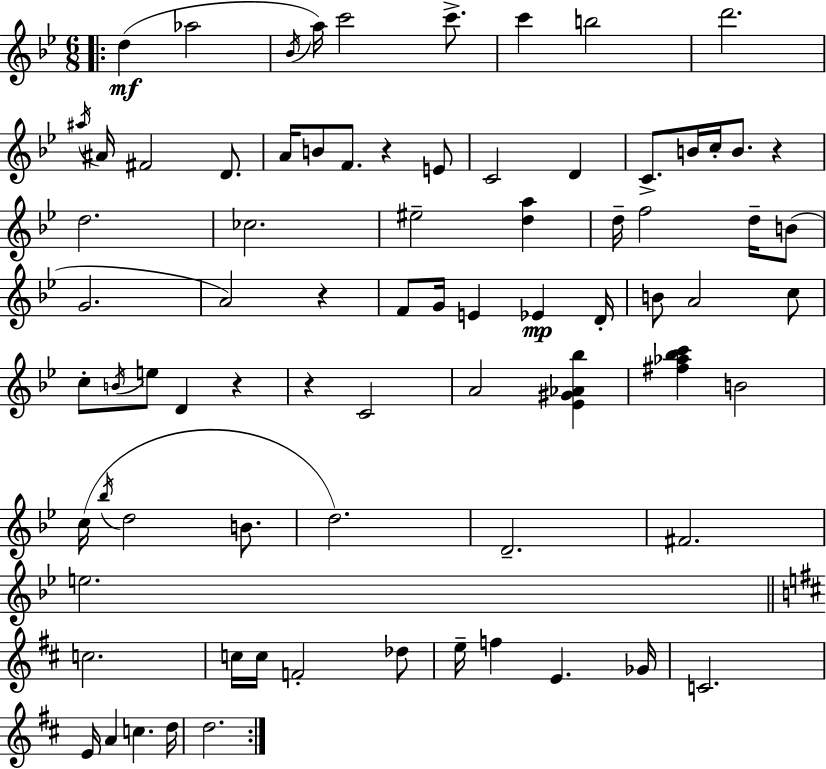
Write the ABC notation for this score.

X:1
T:
M:6/8
L:1/8
K:Gm
|: (!mf!d2 _a4 | {/B/2} a/2) c'4 !accent!c'3/2 | c'2 =b4 | d'6 |
{/^a/2} ^A/2 ^F4 D3/2 | A/2 =B F3/2 z2 =E | C4 D2 | !accent!C3/2 =B/2 .c/2 =B3/2 z2 |
d6 | _c6 | !tenuto!^e4 [da]2 | !tenuto!d/2 f4 !tenuto!d/2 (=B |
G6 | A4) z2 | F G/2 =E2 !mp!_E2 .D/2 | =B A4 c |
.c {/=B/2} =e D2 z2 | z2 C4 | A4 [E^G_Ab]2 | [^f_abc']2 =B4 |
(c/2 {/b/2} d4 =B3/2 | d6) | !tenuto!D6 | ^F6 |
=e6 ||
K:D
=c6 | =c/2 =c/2 .=F4 _d | !tenuto!e/2 =f2 E3 _G/2 | =C6 |
E/2 A2 =c3 d/2 | d6 :|